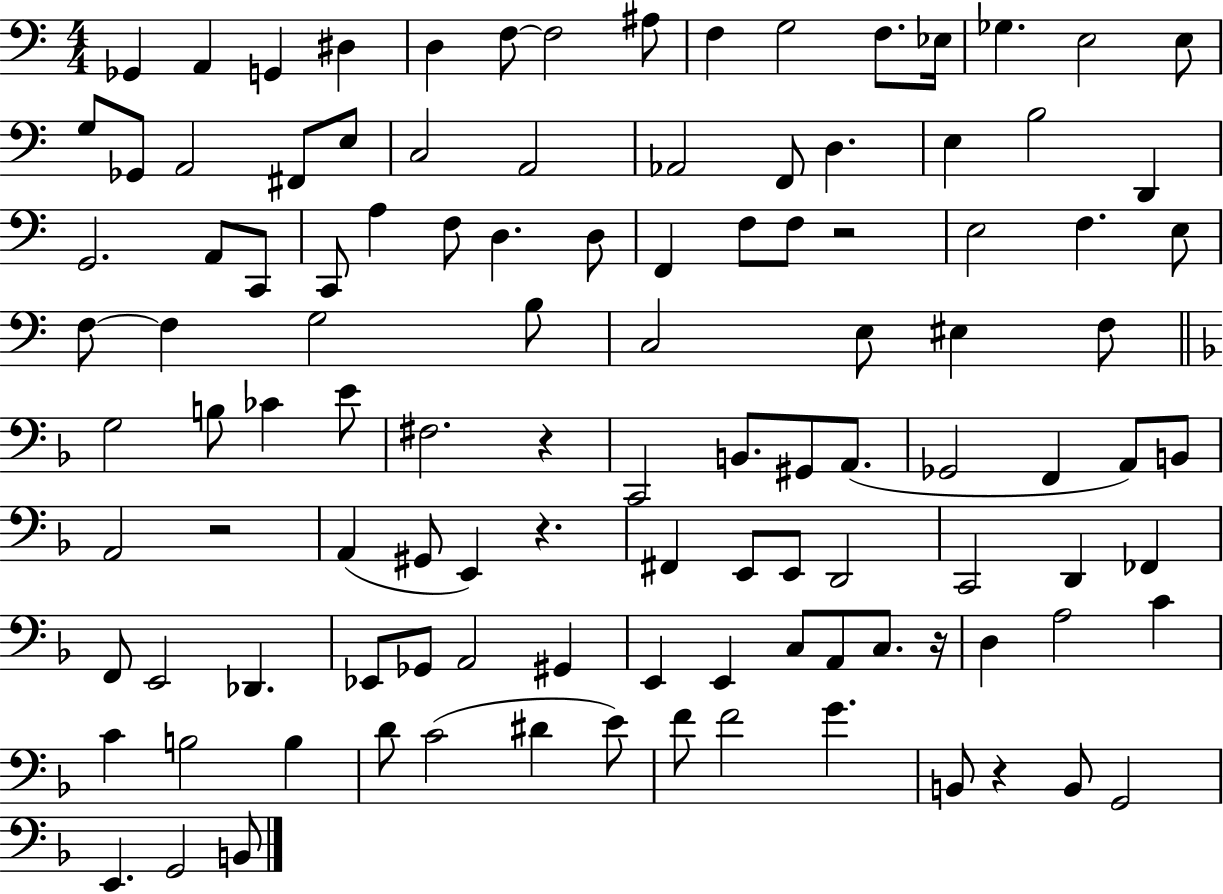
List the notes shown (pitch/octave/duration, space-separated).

Gb2/q A2/q G2/q D#3/q D3/q F3/e F3/h A#3/e F3/q G3/h F3/e. Eb3/s Gb3/q. E3/h E3/e G3/e Gb2/e A2/h F#2/e E3/e C3/h A2/h Ab2/h F2/e D3/q. E3/q B3/h D2/q G2/h. A2/e C2/e C2/e A3/q F3/e D3/q. D3/e F2/q F3/e F3/e R/h E3/h F3/q. E3/e F3/e F3/q G3/h B3/e C3/h E3/e E#3/q F3/e G3/h B3/e Cb4/q E4/e F#3/h. R/q C2/h B2/e. G#2/e A2/e. Gb2/h F2/q A2/e B2/e A2/h R/h A2/q G#2/e E2/q R/q. F#2/q E2/e E2/e D2/h C2/h D2/q Fb2/q F2/e E2/h Db2/q. Eb2/e Gb2/e A2/h G#2/q E2/q E2/q C3/e A2/e C3/e. R/s D3/q A3/h C4/q C4/q B3/h B3/q D4/e C4/h D#4/q E4/e F4/e F4/h G4/q. B2/e R/q B2/e G2/h E2/q. G2/h B2/e